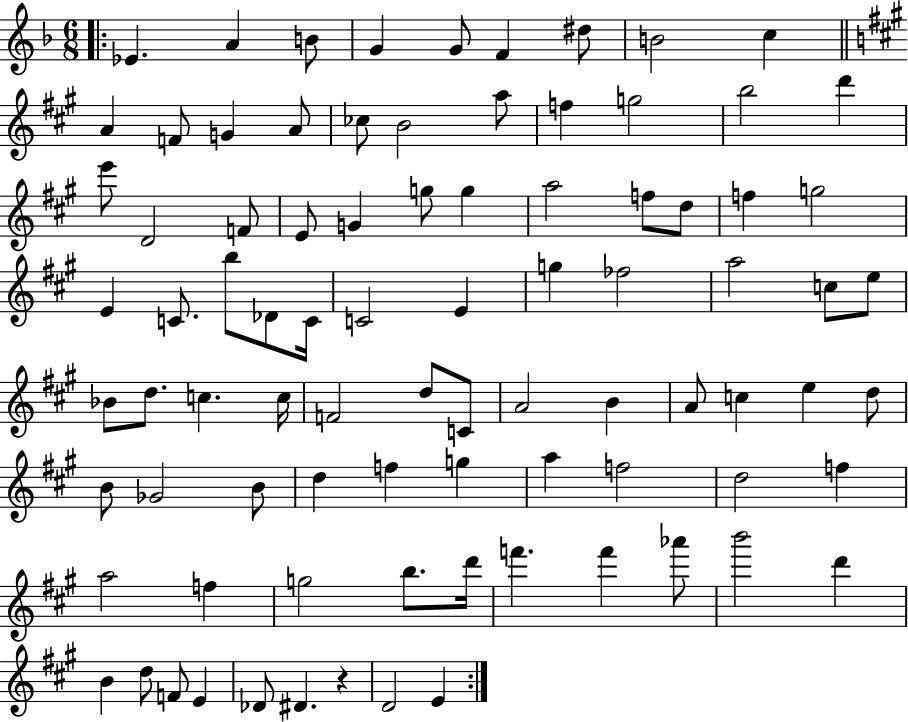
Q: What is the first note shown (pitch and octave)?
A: Eb4